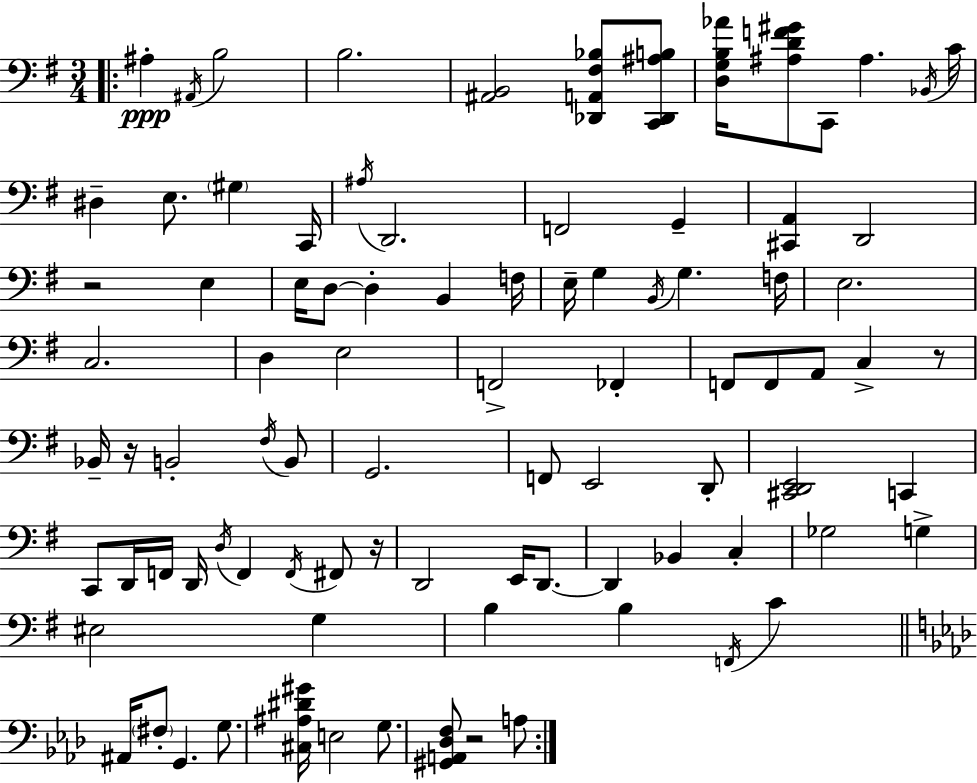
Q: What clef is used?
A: bass